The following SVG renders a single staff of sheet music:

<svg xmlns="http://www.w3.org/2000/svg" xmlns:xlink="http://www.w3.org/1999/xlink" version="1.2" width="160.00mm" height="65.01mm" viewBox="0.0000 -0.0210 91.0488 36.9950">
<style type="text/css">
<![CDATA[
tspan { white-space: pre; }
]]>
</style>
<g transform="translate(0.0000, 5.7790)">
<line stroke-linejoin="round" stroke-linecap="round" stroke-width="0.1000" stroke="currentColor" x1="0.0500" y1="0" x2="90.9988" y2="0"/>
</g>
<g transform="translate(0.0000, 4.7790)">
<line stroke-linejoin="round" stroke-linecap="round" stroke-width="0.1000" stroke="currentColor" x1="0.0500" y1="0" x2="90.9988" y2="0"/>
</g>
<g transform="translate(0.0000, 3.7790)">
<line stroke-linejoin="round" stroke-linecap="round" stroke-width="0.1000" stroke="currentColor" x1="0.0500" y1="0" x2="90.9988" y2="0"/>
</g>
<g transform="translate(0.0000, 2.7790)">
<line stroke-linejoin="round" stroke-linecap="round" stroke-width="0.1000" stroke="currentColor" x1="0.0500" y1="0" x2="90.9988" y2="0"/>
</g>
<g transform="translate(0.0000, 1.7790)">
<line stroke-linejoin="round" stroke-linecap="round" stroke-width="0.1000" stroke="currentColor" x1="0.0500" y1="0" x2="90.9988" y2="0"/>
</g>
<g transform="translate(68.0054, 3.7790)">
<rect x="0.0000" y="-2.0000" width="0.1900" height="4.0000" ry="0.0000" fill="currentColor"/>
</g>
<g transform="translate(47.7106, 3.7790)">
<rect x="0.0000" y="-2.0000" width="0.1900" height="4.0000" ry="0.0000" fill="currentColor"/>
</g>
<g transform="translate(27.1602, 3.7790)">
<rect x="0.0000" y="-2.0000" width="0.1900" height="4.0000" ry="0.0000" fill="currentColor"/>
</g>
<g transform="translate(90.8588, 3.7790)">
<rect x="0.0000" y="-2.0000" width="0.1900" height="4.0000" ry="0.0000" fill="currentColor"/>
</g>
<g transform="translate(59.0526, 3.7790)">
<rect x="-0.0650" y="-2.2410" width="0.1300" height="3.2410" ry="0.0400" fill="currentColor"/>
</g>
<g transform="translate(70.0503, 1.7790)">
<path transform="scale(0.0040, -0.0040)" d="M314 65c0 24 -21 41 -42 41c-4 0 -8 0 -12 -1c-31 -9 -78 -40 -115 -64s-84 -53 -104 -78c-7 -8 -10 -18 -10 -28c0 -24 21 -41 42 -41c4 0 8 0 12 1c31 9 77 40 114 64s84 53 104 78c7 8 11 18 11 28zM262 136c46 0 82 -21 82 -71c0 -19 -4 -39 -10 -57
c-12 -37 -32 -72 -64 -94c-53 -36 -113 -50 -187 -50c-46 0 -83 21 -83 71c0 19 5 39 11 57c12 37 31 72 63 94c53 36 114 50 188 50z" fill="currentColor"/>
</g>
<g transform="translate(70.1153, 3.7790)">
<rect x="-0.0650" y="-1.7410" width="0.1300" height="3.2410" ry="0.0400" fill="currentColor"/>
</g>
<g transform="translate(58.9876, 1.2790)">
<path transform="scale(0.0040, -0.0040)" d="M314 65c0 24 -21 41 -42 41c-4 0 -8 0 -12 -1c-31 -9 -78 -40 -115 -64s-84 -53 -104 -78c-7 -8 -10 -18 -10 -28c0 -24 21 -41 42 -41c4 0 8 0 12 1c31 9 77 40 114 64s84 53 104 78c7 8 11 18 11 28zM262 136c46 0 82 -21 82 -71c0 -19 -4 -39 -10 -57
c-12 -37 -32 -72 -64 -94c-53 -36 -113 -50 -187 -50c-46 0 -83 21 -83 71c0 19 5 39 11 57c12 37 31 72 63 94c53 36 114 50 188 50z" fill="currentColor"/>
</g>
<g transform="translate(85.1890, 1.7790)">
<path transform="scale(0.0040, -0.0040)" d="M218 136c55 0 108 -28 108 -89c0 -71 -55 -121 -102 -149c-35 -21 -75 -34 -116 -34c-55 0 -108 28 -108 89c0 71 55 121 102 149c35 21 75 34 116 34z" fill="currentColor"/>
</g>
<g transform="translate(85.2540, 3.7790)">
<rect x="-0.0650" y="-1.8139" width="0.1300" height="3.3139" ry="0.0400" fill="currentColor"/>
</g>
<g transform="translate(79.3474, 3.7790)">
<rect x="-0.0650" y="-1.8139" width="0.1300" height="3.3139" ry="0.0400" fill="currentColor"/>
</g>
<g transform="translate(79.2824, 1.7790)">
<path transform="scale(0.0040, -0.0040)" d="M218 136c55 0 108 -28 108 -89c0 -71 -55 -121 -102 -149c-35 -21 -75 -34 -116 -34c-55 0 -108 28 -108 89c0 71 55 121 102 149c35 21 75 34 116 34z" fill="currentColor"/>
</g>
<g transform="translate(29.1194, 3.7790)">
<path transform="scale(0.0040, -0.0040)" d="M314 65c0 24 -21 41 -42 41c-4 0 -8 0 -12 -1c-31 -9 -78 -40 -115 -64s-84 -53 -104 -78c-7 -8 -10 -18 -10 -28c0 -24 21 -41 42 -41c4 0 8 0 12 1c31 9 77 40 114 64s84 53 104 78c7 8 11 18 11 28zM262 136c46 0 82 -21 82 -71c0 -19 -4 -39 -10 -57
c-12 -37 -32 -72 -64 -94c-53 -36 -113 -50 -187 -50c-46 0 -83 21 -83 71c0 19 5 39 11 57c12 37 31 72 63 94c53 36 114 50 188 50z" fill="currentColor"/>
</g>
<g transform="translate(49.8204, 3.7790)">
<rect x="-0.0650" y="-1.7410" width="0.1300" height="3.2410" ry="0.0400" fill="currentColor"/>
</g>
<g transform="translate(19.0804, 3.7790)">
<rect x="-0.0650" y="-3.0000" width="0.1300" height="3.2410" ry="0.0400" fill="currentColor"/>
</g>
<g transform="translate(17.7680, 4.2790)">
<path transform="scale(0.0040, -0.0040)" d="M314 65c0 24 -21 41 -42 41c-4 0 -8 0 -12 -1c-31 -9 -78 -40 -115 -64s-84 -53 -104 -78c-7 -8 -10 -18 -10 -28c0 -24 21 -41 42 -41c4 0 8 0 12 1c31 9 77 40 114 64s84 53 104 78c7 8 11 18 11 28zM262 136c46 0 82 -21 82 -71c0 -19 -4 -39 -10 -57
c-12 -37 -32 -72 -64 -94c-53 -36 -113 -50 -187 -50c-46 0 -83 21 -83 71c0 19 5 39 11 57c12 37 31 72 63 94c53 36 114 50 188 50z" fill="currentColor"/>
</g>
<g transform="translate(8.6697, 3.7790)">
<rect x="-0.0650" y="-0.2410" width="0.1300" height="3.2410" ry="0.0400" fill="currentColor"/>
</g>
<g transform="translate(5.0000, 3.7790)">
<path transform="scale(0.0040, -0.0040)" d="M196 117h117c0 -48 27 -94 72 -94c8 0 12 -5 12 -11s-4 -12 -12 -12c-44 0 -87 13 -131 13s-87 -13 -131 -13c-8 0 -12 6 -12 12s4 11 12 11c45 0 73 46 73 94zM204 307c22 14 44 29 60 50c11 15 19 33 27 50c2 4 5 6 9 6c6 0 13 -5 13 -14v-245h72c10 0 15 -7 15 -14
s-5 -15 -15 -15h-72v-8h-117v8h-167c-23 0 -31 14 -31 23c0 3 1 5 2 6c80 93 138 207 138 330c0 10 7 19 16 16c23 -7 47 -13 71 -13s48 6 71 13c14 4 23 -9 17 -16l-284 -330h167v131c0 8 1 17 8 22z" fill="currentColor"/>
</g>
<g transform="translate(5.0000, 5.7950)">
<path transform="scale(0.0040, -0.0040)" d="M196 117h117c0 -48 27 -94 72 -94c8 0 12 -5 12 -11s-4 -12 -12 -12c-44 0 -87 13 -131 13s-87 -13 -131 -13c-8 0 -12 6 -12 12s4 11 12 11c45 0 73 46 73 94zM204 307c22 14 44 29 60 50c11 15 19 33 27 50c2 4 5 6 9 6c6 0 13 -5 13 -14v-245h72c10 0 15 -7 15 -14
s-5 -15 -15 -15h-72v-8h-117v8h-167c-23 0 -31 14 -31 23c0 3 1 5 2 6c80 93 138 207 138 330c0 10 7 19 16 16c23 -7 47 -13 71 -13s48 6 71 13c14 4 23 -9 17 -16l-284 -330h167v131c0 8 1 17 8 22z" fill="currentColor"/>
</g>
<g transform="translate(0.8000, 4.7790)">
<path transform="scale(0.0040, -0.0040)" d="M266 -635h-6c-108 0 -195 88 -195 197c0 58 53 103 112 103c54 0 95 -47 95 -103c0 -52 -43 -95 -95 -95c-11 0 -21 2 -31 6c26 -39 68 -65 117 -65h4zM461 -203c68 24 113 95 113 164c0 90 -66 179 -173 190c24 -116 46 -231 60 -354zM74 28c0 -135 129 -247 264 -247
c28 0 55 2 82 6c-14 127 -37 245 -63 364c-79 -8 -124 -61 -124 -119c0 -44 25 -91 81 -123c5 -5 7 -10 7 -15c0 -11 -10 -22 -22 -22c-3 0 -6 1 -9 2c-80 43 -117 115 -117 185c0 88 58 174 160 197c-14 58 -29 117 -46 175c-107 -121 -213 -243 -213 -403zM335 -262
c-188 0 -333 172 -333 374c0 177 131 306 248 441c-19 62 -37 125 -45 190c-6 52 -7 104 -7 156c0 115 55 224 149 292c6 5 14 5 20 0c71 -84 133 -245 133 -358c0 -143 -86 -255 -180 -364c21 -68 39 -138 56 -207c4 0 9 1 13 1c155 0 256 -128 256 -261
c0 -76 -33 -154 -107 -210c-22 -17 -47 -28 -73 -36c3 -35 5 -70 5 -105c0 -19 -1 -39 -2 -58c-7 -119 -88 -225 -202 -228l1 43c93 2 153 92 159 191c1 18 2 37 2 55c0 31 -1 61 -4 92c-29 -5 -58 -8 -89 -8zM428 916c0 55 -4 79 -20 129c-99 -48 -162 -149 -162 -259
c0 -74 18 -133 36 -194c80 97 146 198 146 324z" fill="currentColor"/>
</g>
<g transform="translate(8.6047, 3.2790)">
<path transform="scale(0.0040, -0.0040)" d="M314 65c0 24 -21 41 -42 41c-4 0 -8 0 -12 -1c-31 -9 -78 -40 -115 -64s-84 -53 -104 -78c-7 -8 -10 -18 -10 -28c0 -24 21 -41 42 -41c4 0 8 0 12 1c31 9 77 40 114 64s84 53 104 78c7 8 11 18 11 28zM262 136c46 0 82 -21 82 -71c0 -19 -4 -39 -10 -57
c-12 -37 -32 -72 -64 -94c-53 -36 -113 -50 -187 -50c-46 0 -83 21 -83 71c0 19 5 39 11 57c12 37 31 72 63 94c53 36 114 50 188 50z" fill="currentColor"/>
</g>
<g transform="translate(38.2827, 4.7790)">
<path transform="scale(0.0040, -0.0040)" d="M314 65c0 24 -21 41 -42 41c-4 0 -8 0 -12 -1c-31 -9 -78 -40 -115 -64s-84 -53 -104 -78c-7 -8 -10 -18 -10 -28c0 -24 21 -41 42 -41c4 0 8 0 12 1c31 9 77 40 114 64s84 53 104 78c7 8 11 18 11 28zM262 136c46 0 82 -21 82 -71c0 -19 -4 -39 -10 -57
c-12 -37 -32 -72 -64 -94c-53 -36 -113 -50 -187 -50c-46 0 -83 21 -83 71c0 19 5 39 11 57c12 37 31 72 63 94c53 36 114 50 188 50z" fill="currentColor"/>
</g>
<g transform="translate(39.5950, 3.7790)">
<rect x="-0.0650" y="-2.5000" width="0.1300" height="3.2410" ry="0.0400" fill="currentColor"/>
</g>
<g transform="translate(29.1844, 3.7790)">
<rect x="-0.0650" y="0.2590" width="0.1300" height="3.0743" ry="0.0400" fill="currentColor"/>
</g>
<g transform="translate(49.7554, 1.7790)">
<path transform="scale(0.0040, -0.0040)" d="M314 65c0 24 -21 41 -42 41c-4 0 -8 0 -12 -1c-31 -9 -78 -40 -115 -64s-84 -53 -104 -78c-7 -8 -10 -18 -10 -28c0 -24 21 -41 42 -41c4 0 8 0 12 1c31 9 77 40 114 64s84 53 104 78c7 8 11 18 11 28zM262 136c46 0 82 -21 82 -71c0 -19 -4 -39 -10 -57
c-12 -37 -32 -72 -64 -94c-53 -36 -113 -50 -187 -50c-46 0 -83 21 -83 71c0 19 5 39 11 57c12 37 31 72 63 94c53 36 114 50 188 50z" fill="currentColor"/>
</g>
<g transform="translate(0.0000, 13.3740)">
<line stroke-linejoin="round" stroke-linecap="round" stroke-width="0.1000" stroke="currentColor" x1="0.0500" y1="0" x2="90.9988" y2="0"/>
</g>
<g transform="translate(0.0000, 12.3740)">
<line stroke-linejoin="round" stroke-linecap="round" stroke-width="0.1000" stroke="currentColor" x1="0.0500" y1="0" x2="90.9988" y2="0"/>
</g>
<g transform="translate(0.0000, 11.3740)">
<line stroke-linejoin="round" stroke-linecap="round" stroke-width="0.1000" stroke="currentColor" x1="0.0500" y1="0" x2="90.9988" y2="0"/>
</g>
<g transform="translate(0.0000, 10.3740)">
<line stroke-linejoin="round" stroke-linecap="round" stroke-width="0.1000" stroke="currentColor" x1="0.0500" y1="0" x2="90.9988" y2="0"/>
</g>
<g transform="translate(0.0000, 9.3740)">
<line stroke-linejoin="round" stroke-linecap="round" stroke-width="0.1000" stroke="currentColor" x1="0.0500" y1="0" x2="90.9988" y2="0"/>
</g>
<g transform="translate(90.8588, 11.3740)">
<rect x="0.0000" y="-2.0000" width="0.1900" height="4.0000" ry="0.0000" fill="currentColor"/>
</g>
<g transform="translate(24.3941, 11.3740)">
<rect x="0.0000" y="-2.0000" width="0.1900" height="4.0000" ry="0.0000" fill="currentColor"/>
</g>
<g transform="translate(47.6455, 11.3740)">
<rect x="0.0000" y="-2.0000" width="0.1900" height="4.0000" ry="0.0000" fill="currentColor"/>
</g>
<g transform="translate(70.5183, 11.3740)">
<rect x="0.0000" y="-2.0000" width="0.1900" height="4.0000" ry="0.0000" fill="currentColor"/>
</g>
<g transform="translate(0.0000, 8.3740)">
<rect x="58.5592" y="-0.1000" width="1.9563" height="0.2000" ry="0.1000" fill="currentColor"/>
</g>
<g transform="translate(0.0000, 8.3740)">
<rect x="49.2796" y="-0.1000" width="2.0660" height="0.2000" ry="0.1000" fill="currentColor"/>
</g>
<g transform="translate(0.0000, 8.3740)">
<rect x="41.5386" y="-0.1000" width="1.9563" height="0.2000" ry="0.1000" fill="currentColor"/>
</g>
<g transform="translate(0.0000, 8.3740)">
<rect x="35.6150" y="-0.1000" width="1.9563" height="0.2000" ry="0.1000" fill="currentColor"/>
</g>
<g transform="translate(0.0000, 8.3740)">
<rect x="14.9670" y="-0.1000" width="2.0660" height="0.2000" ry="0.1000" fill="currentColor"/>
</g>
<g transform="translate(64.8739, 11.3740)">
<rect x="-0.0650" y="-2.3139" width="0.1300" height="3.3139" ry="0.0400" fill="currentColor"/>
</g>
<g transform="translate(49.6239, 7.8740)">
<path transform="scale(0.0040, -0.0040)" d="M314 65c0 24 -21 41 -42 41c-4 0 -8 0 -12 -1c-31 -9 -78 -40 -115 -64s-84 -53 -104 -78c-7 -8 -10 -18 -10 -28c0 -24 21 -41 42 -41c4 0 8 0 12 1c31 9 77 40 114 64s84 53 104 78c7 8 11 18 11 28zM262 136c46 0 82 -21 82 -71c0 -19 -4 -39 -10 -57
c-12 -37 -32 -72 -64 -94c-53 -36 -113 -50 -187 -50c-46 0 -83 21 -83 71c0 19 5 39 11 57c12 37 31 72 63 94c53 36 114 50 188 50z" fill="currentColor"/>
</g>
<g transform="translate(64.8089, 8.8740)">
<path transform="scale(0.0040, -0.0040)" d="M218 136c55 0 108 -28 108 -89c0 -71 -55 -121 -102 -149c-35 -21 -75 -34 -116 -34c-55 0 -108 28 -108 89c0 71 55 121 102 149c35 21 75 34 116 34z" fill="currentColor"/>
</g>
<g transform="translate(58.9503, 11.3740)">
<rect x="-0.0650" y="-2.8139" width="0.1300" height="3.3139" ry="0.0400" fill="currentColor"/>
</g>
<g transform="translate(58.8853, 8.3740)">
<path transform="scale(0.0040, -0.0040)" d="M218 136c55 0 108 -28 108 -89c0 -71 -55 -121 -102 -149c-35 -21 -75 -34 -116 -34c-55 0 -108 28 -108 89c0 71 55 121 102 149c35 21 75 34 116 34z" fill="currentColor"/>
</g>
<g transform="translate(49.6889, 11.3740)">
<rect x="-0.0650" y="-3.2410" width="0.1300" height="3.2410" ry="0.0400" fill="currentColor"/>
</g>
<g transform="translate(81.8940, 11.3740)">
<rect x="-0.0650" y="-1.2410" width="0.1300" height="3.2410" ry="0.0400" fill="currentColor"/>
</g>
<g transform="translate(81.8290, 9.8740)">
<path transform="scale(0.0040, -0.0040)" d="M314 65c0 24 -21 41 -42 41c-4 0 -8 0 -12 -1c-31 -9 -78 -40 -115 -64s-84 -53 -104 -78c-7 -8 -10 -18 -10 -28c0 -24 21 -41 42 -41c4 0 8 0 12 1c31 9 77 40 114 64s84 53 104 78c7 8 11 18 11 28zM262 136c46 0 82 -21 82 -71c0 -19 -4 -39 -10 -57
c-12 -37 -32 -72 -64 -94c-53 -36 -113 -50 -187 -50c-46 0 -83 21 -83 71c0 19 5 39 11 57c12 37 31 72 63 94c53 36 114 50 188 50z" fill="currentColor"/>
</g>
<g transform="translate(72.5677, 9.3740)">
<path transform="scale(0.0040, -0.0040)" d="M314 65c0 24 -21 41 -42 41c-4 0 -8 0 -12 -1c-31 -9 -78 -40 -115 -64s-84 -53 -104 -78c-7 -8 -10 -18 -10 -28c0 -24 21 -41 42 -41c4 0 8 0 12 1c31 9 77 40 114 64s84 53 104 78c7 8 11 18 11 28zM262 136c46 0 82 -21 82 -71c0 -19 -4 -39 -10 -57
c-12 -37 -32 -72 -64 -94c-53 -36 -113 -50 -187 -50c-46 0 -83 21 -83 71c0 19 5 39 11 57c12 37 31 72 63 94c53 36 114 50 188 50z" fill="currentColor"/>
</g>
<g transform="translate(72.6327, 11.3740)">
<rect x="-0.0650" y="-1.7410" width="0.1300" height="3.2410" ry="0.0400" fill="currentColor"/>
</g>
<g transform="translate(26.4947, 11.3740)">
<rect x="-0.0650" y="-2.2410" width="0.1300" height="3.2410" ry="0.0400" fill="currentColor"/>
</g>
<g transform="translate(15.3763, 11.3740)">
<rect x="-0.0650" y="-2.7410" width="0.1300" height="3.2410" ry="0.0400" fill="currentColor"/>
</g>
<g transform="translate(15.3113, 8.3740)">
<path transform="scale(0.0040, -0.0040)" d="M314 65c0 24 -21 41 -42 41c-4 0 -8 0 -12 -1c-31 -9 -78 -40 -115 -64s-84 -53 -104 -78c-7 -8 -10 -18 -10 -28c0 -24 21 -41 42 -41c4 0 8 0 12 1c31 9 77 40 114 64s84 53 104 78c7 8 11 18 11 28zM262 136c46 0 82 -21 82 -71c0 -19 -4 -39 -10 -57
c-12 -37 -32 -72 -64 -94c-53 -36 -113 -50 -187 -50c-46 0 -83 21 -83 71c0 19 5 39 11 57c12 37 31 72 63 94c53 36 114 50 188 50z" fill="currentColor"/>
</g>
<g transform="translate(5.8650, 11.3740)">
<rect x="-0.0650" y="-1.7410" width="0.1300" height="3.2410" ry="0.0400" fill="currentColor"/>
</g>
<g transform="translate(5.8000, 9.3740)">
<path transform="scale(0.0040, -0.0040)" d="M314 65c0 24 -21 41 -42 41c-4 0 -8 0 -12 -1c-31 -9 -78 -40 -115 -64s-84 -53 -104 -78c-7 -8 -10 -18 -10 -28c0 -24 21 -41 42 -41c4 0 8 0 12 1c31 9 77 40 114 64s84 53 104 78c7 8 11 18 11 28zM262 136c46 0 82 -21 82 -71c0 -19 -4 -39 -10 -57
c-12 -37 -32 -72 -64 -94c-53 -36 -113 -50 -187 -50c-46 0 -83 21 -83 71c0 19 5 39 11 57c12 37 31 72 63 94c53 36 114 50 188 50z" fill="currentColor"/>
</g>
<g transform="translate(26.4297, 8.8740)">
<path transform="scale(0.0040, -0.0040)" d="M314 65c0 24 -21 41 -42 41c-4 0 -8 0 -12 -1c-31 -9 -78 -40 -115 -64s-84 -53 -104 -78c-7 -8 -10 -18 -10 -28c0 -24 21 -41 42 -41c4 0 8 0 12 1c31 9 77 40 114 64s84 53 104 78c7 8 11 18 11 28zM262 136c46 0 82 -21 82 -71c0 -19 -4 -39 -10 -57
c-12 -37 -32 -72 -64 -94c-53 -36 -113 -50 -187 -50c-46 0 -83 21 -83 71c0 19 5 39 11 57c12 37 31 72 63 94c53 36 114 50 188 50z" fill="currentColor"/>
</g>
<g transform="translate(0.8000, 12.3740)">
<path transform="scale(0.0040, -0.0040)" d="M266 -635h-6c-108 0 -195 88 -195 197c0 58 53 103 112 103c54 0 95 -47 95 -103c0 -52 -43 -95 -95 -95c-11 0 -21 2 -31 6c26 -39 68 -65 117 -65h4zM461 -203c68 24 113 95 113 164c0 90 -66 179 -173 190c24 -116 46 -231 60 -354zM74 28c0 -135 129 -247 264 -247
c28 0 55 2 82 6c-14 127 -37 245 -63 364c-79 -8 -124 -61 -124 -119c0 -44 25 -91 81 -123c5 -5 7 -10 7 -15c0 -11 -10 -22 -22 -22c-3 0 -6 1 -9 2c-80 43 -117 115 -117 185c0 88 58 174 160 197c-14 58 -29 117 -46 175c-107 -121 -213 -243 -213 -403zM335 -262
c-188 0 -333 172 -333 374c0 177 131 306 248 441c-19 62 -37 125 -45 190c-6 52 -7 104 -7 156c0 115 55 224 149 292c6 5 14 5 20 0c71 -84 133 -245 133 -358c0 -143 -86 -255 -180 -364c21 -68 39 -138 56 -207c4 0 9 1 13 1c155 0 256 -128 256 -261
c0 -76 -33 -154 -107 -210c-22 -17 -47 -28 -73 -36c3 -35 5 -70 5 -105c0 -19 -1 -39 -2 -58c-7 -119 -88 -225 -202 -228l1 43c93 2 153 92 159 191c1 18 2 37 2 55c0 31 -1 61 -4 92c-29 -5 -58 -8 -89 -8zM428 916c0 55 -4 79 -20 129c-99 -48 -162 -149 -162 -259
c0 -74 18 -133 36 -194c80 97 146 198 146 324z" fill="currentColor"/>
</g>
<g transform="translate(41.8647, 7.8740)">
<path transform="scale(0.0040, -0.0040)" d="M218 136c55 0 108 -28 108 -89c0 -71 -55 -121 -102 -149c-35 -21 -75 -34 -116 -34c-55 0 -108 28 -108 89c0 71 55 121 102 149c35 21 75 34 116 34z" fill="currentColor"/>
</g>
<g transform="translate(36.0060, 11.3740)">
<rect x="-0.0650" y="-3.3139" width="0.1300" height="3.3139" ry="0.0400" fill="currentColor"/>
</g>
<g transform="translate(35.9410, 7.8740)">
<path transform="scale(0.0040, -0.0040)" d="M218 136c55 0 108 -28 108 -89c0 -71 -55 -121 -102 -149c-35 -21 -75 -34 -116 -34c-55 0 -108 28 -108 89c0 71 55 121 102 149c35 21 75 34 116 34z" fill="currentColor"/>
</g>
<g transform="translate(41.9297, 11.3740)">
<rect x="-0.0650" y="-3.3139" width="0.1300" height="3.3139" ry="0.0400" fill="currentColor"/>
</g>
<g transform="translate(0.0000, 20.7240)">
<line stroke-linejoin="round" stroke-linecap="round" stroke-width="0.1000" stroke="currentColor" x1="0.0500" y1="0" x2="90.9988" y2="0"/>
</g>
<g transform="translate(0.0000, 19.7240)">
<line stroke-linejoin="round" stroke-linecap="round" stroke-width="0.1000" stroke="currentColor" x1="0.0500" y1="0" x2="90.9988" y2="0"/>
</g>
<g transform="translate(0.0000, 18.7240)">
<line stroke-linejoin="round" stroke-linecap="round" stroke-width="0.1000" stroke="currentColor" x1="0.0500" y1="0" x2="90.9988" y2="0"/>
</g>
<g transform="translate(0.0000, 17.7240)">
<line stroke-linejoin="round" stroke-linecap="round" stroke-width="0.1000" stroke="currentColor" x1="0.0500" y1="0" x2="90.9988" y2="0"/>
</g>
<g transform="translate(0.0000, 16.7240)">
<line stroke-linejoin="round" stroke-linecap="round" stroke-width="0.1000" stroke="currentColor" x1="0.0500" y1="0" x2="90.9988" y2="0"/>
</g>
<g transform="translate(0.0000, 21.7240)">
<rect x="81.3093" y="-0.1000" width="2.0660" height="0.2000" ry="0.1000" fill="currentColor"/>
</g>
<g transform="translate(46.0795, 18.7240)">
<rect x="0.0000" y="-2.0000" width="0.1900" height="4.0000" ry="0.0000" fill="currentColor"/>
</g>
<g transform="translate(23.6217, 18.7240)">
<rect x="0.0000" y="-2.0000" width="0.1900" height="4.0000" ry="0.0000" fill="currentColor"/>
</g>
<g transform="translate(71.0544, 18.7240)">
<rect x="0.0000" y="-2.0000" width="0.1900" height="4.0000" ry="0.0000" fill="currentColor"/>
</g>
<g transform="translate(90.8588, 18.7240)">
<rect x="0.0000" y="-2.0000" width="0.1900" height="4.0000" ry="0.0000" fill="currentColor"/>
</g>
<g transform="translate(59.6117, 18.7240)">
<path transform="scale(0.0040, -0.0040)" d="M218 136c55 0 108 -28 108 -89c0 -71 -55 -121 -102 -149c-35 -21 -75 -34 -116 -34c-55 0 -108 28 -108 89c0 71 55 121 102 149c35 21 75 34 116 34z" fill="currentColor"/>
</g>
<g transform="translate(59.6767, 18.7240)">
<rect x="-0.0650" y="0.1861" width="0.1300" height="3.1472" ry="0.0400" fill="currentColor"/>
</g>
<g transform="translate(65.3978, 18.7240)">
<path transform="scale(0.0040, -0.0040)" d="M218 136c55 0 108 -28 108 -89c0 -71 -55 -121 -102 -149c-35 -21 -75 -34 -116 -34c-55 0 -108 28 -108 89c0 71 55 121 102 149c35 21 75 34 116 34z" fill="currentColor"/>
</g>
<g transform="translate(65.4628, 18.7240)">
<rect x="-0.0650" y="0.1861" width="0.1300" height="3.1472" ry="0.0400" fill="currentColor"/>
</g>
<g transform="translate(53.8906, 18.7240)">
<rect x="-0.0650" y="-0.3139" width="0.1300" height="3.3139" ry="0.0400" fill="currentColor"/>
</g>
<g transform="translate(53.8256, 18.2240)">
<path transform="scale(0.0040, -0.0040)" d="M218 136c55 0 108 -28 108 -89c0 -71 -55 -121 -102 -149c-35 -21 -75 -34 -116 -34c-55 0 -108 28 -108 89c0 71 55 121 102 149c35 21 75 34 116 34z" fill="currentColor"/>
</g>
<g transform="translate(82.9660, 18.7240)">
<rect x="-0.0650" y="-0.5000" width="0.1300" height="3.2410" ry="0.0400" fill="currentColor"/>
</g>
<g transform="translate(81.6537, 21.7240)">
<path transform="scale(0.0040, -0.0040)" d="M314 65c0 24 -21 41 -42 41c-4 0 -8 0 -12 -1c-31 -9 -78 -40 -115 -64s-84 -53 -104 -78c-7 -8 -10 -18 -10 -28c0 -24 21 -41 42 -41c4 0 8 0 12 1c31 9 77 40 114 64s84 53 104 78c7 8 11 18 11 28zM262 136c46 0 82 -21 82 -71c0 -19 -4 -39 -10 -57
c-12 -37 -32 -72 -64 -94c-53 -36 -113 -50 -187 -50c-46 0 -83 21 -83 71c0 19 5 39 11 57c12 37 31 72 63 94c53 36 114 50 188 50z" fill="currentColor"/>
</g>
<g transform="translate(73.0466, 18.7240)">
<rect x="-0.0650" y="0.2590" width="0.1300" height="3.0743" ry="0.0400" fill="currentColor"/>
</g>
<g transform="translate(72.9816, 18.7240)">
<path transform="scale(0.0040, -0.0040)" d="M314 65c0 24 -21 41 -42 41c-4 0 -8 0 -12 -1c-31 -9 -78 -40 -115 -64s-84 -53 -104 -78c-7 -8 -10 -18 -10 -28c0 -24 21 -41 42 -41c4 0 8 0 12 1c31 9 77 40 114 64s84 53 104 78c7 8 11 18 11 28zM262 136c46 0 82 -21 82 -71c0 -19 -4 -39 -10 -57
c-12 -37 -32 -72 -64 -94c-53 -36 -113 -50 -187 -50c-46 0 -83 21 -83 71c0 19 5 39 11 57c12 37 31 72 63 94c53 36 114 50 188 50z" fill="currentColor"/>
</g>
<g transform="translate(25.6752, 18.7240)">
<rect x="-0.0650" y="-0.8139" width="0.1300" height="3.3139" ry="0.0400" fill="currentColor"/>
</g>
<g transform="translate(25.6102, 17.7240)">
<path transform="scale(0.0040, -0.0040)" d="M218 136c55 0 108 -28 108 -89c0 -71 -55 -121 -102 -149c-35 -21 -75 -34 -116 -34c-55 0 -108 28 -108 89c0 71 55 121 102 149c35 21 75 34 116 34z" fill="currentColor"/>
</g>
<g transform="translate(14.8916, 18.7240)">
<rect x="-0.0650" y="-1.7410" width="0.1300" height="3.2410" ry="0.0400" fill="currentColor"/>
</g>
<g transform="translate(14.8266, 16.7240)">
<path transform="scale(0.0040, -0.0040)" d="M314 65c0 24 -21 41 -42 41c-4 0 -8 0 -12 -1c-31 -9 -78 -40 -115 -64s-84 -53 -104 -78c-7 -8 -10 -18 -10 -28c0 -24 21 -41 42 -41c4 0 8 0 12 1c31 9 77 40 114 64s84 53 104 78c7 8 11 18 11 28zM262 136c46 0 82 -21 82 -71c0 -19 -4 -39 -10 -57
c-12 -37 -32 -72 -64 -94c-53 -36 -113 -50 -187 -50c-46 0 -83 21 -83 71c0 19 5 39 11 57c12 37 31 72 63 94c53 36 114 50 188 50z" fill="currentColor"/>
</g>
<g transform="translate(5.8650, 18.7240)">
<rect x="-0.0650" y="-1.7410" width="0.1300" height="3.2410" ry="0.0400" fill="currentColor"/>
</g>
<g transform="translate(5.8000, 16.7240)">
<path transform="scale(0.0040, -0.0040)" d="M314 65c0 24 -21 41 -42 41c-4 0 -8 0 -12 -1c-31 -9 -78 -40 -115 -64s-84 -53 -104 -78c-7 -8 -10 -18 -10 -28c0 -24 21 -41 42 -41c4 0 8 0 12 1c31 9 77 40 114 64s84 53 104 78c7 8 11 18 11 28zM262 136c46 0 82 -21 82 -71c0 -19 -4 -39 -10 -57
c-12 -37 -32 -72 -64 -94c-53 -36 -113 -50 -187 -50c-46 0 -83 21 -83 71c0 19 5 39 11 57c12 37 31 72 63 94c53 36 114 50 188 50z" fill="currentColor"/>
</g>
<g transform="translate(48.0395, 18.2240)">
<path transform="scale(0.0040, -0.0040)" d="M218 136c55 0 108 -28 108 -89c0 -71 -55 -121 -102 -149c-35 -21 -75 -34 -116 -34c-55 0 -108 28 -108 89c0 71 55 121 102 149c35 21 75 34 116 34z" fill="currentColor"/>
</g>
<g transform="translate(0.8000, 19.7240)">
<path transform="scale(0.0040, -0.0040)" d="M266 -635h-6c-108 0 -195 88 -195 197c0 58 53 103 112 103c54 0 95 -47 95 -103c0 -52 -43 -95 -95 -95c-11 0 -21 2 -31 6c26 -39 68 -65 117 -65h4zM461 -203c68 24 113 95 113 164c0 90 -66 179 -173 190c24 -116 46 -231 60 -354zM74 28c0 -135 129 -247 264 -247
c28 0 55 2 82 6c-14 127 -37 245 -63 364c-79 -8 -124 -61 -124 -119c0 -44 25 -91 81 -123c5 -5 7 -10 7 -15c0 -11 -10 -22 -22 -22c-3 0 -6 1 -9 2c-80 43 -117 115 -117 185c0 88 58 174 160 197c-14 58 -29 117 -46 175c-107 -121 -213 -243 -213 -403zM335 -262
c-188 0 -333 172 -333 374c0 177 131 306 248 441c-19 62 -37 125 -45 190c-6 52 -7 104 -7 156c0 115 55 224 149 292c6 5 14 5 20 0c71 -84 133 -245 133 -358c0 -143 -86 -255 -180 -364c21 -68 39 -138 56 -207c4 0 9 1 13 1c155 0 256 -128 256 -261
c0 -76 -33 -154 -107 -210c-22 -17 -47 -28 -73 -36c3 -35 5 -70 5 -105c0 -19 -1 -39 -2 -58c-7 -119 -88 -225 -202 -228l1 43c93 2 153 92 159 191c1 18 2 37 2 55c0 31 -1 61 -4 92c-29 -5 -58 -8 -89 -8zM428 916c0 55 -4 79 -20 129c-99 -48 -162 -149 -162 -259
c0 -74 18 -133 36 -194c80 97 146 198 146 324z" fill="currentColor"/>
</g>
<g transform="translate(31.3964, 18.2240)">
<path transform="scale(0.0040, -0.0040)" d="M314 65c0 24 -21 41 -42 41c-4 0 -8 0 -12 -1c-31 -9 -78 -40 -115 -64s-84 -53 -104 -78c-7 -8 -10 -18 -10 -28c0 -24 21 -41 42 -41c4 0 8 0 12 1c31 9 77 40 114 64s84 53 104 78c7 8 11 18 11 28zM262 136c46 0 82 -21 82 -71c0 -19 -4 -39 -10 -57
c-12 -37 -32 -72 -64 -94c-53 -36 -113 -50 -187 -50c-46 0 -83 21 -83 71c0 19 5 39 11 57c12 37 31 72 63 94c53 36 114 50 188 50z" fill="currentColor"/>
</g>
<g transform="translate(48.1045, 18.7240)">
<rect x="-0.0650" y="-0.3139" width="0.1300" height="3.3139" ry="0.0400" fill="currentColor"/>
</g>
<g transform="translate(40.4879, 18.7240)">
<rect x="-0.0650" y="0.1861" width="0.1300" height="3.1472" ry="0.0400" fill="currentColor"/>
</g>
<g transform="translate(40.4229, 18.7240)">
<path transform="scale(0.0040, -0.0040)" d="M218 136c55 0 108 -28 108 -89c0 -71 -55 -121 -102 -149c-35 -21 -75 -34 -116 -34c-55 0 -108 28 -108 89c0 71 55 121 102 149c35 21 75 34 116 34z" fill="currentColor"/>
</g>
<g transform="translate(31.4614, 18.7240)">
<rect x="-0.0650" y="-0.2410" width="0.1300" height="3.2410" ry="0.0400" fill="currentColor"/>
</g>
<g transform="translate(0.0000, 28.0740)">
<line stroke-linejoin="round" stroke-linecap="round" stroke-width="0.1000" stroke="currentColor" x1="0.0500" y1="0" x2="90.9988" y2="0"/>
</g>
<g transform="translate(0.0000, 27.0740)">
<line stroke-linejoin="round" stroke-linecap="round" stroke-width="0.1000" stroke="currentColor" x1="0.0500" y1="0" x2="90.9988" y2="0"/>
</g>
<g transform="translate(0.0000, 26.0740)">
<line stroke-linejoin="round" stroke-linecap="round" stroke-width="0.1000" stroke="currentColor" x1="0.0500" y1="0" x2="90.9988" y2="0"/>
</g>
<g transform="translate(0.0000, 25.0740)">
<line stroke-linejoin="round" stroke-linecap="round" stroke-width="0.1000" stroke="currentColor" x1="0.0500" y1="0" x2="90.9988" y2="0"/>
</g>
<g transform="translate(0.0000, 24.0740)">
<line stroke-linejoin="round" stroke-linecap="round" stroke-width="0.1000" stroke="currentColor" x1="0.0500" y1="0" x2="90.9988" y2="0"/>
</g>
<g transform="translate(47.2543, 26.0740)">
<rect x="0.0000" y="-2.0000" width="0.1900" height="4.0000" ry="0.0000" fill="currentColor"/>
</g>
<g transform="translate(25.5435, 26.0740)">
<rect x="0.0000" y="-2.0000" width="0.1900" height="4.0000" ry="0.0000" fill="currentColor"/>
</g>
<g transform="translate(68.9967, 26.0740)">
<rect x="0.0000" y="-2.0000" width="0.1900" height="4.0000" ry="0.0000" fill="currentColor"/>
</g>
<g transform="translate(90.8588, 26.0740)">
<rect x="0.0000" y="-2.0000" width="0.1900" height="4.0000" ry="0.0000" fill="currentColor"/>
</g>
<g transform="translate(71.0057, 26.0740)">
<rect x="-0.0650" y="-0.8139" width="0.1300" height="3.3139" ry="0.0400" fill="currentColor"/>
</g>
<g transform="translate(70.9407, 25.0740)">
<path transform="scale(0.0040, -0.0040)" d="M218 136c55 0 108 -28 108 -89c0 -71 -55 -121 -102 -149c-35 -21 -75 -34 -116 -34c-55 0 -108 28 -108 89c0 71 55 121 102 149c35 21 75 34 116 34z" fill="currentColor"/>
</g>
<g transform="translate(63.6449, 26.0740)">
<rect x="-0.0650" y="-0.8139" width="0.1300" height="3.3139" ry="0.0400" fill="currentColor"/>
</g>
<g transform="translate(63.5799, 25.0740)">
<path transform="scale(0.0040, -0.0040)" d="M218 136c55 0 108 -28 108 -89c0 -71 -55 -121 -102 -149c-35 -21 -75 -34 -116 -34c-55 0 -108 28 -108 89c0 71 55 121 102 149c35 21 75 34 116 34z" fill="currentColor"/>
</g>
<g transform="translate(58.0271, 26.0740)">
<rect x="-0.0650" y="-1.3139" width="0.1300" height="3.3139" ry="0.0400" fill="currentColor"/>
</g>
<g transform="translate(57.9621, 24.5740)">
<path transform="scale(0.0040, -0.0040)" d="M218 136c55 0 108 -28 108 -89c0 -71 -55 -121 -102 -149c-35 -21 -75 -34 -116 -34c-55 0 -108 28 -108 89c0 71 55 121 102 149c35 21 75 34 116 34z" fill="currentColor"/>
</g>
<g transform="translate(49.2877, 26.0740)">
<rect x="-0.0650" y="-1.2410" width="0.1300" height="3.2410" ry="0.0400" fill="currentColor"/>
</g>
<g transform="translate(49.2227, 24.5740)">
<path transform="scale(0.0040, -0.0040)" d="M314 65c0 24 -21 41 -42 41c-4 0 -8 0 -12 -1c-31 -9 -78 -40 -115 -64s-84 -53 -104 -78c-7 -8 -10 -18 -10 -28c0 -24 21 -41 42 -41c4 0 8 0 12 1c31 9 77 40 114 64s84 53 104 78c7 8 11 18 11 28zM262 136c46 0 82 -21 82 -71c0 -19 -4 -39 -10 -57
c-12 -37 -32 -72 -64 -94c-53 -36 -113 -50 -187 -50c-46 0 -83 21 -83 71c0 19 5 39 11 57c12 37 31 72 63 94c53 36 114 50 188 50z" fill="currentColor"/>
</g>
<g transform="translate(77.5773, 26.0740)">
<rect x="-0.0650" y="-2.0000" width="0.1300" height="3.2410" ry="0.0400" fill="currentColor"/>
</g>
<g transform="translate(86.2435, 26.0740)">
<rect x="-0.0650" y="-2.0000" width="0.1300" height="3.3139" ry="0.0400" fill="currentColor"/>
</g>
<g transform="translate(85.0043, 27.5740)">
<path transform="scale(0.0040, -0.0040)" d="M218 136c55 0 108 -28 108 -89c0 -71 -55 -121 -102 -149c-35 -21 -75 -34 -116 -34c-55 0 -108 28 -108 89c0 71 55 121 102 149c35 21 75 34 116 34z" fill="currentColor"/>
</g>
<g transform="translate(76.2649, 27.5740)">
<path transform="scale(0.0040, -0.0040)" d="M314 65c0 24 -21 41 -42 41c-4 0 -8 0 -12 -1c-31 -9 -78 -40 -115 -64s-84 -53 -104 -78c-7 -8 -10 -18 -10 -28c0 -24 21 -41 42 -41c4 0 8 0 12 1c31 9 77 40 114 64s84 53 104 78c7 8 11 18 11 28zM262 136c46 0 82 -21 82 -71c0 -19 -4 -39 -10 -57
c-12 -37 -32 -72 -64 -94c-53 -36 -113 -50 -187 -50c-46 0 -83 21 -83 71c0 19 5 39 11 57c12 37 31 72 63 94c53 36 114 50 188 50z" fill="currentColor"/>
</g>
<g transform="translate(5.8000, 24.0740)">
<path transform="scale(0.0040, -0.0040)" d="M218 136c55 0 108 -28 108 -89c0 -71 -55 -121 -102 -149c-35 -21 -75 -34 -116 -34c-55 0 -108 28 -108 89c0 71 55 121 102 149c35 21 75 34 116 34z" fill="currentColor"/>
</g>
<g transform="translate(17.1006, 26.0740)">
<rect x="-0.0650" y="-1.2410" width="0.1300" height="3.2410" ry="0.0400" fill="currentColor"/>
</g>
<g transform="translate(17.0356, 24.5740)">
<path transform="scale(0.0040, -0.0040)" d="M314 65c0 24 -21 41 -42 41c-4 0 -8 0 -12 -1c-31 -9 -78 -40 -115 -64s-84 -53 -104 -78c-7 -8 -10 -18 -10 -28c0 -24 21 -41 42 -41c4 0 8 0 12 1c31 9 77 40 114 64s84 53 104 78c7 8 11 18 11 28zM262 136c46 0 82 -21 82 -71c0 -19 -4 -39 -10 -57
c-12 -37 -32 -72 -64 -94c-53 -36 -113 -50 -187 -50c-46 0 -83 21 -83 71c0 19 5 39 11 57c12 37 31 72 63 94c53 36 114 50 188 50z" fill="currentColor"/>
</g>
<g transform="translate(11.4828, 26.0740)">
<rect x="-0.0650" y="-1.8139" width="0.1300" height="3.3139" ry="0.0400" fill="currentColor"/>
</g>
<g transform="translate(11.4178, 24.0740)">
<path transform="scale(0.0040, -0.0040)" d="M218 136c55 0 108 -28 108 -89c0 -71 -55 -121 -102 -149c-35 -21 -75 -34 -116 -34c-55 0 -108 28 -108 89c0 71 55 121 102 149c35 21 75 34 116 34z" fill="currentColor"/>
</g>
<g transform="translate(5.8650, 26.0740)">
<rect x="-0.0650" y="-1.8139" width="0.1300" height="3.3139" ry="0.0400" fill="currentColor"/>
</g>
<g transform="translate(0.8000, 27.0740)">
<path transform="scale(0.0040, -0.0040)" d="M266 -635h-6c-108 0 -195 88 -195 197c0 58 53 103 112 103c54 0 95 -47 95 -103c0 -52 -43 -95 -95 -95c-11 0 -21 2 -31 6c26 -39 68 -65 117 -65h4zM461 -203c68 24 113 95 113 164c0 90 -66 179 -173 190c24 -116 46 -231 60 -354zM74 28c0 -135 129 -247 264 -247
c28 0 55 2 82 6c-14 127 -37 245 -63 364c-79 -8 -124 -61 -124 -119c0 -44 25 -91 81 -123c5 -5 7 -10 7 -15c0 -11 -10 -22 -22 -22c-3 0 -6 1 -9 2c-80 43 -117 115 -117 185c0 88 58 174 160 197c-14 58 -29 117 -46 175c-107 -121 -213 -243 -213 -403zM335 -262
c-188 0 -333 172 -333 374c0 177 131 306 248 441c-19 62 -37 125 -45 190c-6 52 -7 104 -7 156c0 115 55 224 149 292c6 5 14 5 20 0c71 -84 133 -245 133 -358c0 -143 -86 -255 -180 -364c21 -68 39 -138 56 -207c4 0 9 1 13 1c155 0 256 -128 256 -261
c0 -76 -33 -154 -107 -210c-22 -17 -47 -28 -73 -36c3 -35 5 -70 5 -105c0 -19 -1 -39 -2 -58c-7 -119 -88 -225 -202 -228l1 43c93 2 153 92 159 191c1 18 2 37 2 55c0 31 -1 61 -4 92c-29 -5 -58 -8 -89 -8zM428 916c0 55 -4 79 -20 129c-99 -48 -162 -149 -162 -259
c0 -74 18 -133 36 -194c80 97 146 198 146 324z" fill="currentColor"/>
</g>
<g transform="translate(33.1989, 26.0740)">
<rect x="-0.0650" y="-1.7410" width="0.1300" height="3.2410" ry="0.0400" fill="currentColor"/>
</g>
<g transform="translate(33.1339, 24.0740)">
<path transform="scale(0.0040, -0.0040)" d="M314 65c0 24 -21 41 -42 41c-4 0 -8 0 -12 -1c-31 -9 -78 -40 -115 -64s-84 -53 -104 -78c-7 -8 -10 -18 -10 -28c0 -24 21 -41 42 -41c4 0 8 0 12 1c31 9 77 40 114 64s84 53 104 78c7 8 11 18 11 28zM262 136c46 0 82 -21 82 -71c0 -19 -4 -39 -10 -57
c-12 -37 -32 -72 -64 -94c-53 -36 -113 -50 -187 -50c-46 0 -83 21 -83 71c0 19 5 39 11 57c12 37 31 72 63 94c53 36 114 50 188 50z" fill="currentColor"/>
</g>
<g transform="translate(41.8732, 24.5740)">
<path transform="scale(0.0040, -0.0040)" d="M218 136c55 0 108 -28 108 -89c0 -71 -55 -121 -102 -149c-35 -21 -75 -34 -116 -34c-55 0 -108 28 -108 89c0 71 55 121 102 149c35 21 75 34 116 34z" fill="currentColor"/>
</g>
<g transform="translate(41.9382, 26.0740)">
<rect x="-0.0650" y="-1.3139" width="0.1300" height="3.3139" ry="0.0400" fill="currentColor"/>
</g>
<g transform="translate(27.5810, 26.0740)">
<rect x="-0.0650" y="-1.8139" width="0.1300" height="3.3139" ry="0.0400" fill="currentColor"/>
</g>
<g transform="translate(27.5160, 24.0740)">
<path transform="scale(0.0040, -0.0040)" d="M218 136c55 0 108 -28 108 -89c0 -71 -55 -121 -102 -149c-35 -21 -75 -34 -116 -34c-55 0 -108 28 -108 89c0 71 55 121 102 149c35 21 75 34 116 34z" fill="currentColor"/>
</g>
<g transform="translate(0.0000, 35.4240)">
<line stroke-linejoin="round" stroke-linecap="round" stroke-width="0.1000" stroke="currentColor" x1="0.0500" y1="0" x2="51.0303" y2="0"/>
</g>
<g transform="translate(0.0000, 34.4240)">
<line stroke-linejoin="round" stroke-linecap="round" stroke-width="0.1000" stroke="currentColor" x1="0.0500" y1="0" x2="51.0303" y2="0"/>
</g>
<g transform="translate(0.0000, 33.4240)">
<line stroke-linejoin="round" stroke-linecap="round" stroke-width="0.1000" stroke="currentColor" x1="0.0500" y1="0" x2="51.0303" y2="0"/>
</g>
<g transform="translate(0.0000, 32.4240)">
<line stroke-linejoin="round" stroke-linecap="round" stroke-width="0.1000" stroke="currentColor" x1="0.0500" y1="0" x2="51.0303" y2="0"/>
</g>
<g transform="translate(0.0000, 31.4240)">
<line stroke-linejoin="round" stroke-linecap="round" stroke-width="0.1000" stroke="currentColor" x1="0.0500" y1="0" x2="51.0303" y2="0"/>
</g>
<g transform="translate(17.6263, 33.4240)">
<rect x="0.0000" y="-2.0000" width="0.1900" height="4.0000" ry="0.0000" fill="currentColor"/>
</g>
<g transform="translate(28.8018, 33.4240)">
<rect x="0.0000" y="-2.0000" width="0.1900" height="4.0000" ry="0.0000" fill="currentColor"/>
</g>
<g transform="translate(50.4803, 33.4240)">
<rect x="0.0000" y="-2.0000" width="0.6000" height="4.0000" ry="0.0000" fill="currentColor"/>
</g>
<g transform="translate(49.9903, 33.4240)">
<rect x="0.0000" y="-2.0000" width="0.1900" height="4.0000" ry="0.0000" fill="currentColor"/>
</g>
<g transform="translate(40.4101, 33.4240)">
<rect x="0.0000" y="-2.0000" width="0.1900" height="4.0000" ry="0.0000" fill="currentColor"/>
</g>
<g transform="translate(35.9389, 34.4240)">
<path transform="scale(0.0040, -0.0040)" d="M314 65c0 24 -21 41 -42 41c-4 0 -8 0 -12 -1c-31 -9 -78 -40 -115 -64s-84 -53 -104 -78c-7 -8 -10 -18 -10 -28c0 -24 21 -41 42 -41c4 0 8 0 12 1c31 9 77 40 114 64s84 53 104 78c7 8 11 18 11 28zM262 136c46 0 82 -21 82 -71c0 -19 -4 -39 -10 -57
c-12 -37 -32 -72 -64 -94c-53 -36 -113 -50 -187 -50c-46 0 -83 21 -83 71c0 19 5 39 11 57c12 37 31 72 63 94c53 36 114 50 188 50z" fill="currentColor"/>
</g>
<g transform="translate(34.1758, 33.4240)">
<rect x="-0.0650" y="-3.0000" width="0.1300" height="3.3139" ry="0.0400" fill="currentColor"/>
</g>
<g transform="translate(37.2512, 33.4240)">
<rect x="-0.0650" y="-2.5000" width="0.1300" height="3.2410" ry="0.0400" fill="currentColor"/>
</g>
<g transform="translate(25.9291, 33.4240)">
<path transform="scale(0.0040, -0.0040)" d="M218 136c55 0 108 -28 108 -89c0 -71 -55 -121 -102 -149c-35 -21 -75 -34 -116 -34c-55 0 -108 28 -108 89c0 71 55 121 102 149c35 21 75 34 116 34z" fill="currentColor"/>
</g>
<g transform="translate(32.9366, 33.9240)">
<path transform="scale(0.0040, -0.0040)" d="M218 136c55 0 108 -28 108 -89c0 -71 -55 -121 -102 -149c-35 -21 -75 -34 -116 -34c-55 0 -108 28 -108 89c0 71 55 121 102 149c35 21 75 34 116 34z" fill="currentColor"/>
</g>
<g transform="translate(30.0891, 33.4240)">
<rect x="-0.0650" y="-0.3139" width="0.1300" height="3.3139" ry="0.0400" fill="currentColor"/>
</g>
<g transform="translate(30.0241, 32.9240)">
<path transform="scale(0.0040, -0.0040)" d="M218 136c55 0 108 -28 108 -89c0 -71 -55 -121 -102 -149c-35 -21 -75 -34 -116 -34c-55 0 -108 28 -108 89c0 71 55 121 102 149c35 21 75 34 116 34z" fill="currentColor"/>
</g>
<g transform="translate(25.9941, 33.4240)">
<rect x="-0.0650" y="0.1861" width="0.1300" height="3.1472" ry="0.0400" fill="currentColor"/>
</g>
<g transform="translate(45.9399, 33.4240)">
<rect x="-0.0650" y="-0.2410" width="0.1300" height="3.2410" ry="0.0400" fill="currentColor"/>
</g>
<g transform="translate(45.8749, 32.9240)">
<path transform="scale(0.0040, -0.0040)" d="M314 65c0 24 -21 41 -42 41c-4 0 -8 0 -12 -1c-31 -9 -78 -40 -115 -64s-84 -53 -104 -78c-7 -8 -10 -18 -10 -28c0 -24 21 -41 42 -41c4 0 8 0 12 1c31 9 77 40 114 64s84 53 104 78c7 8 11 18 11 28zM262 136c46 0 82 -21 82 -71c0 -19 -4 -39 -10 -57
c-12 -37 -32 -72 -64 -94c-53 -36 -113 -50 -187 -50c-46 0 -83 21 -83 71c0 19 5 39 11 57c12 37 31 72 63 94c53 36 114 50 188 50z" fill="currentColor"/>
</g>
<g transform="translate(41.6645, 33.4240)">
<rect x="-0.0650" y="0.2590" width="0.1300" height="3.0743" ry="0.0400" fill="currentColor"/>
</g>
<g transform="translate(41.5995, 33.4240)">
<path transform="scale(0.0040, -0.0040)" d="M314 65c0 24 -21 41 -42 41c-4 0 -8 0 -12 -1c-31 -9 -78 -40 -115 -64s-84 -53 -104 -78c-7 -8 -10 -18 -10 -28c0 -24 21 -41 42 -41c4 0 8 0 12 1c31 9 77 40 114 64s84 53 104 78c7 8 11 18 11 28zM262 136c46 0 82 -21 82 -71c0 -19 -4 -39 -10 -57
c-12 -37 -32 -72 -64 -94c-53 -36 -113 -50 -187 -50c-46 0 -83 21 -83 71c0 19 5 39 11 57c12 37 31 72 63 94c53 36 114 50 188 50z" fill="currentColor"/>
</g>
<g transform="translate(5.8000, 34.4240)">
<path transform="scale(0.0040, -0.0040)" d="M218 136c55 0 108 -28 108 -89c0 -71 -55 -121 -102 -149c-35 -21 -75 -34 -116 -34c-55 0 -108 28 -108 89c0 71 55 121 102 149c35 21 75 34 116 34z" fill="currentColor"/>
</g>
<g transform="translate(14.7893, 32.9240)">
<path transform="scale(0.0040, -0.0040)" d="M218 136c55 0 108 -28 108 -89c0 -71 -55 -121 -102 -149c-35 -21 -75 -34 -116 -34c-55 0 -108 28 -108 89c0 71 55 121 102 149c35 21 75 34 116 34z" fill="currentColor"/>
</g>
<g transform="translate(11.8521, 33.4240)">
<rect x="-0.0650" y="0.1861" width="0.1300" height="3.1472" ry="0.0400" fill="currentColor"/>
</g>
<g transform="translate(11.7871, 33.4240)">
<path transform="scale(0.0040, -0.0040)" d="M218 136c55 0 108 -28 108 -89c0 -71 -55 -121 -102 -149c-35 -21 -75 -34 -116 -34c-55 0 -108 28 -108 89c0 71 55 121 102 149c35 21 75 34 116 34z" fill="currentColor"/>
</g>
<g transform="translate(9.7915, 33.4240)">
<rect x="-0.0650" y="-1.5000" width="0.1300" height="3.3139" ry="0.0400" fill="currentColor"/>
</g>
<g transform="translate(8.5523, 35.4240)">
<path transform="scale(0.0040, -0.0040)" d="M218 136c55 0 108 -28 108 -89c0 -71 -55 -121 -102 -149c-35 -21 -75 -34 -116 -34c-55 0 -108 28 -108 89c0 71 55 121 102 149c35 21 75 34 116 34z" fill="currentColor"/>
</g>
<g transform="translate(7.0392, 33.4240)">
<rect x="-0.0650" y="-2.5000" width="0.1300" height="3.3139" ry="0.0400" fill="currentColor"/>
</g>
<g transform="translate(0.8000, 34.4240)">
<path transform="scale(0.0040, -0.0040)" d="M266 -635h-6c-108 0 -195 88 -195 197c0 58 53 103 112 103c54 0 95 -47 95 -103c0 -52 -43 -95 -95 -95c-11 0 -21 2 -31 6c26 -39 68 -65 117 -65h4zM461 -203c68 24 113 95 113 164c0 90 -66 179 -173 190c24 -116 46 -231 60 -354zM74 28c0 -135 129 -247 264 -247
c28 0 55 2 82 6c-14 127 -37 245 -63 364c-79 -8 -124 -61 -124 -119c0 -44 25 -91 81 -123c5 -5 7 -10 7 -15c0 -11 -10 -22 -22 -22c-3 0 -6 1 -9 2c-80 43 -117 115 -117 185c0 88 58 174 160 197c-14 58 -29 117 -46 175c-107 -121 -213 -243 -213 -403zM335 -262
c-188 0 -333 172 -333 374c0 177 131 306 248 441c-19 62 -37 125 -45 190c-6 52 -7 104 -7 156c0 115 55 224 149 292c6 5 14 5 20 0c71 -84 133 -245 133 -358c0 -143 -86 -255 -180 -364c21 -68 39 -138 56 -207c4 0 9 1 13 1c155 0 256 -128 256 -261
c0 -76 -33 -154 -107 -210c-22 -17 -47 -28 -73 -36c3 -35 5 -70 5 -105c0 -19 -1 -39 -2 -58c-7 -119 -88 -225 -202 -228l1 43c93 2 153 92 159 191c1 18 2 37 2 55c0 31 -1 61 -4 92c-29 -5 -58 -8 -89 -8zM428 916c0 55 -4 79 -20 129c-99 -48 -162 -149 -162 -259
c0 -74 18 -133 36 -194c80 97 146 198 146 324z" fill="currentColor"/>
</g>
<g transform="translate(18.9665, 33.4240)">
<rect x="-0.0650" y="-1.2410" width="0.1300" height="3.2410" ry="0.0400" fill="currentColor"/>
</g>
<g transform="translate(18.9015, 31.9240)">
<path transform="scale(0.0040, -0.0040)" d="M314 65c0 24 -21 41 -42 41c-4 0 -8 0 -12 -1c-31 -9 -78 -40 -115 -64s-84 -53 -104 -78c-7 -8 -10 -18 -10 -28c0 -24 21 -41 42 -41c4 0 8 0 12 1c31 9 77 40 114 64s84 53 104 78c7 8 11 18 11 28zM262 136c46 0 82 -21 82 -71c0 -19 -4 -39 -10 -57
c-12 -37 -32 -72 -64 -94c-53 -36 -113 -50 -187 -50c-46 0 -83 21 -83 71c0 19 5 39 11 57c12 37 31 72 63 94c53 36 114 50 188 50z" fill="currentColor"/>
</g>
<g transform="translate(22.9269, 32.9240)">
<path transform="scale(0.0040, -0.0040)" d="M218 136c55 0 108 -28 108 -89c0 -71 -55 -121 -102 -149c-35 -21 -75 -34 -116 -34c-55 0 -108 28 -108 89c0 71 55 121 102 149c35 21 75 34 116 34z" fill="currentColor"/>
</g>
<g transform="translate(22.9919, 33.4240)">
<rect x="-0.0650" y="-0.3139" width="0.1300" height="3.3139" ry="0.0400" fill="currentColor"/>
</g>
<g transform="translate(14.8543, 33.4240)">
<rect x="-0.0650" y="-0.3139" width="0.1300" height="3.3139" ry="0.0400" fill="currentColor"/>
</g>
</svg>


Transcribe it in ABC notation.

X:1
T:
M:4/4
L:1/8
K:C
c4 A4 | B4 G4 | f4 g4 | f4 f2 f2 |
f4 a4 | g4 b2 b2 | b4 a2 g2 | f4 e4 |
f4 f4 | d2 c4 B2 | c2 c2 B2 B2 | B4 C4 |
f2 f2 e4 | f2 f4 e2 | e4 e2 d2 | d2 F4 F2 |
G2 E2 B2 c2 | e4 c2 B2 | c2 A2 G4 | B4 c4 |]